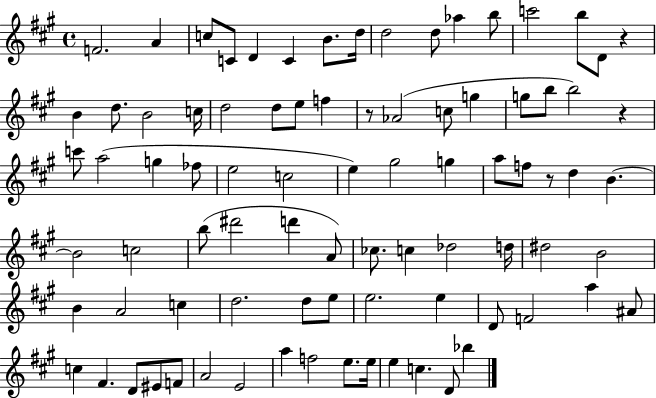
F4/h. A4/q C5/e C4/e D4/q C4/q B4/e. D5/s D5/h D5/e Ab5/q B5/e C6/h B5/e D4/e R/q B4/q D5/e. B4/h C5/s D5/h D5/e E5/e F5/q R/e Ab4/h C5/e G5/q G5/e B5/e B5/h R/q C6/e A5/h G5/q Fb5/e E5/h C5/h E5/q G#5/h G5/q A5/e F5/e R/e D5/q B4/q. B4/h C5/h B5/e D#6/h D6/q A4/e Cb5/e. C5/q Db5/h D5/s D#5/h B4/h B4/q A4/h C5/q D5/h. D5/e E5/e E5/h. E5/q D4/e F4/h A5/q A#4/e C5/q F#4/q. D4/e E#4/e F4/e A4/h E4/h A5/q F5/h E5/e. E5/s E5/q C5/q. D4/e Bb5/q